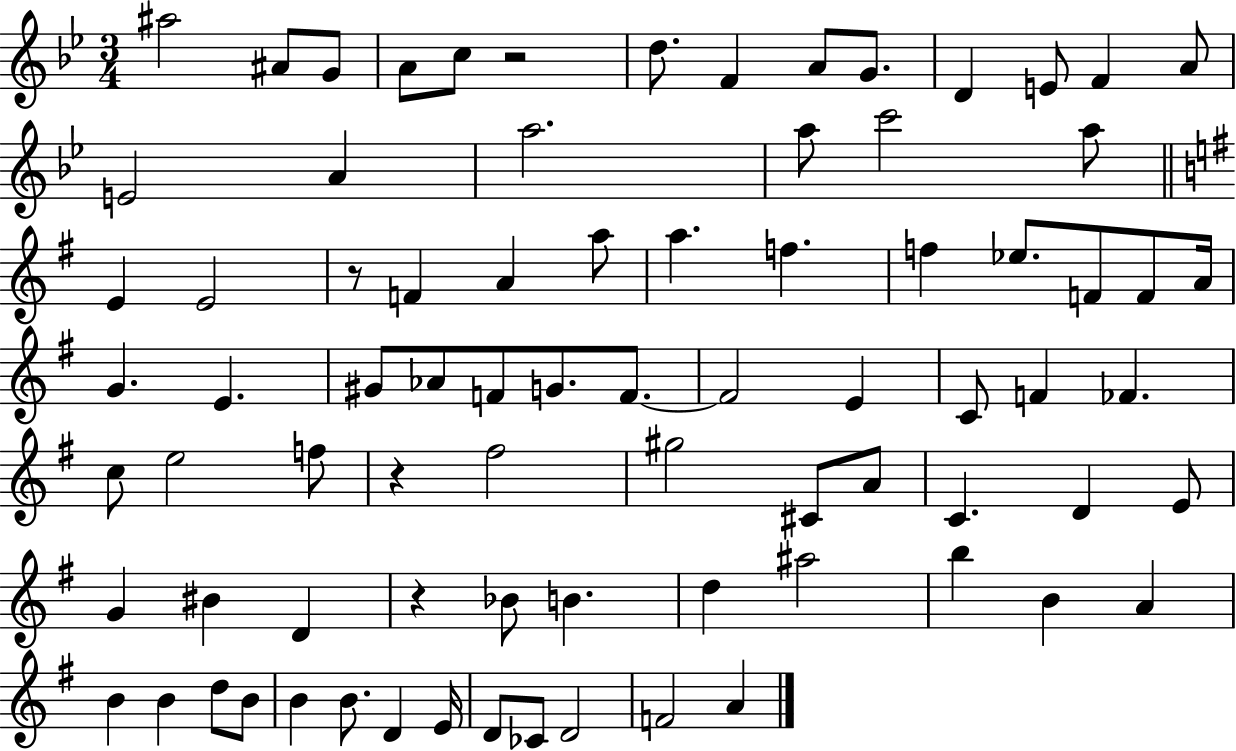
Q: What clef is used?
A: treble